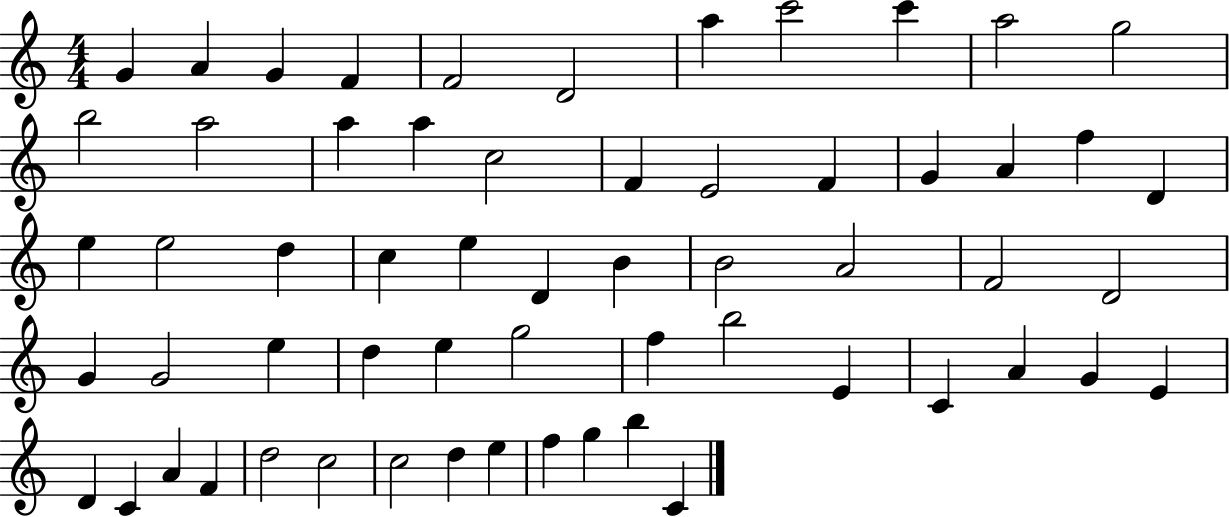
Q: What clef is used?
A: treble